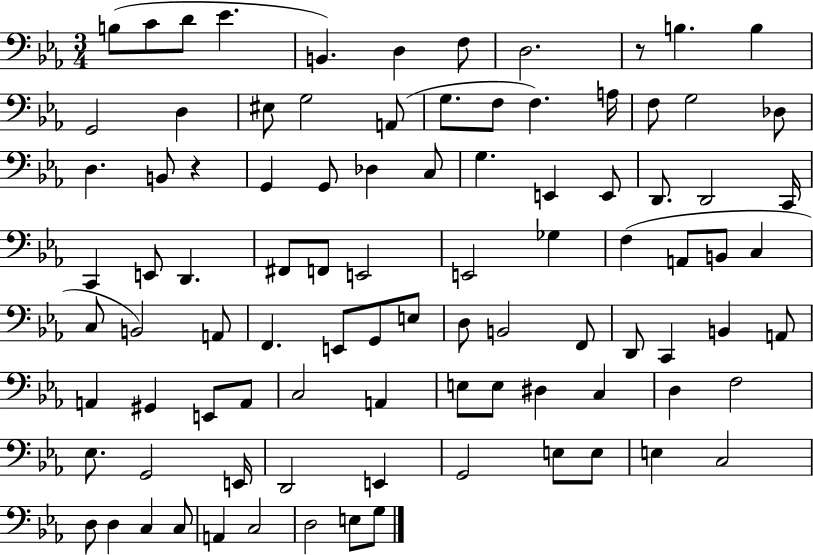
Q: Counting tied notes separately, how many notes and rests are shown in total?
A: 93